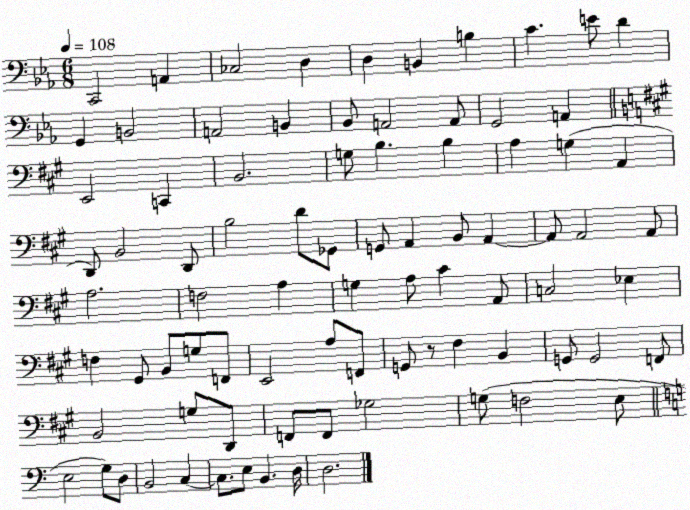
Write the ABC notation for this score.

X:1
T:
M:6/8
L:1/8
Q:1/4=108
K:Eb clef=bass
C,,4 =A,,2 | _C,4 D,2 | D,2 =B,,2 =B,2 | C3 =E D2 |
G,,2 =B,,4 | =A,,4 =B,,2 | B,, =A,,4 =A,, | G,,4 =A,,2 ||
K:A clef=bass
E,,4 =C,,2 | B,,6 | =G, B,3 B,2 | A,2 (=G,2 A,,2 |
D,,) B,,4 D,, | B,4 D _G,, | =G,, A,,2 B,, A,,2- | A,, A,,4 A,, |
A,6 | =F,4 A,2 | =G,2 A, C2 A,, | =C,4 _E,2 |
=F,2 G,, B,, =G, =F,, | E,,4 A, =F,, | =G,, z F,2 B,,2 | =G,, =G,,4 =F,, |
B,,4 =G, D,, | =F,, =F,, _G,4 | (=G, =F,4 E, ||
K:Am clef=bass
E,4 G,) D, | B,,4 C,2- | C,3/2 E, B,,3 D,/2 | D,6 |]